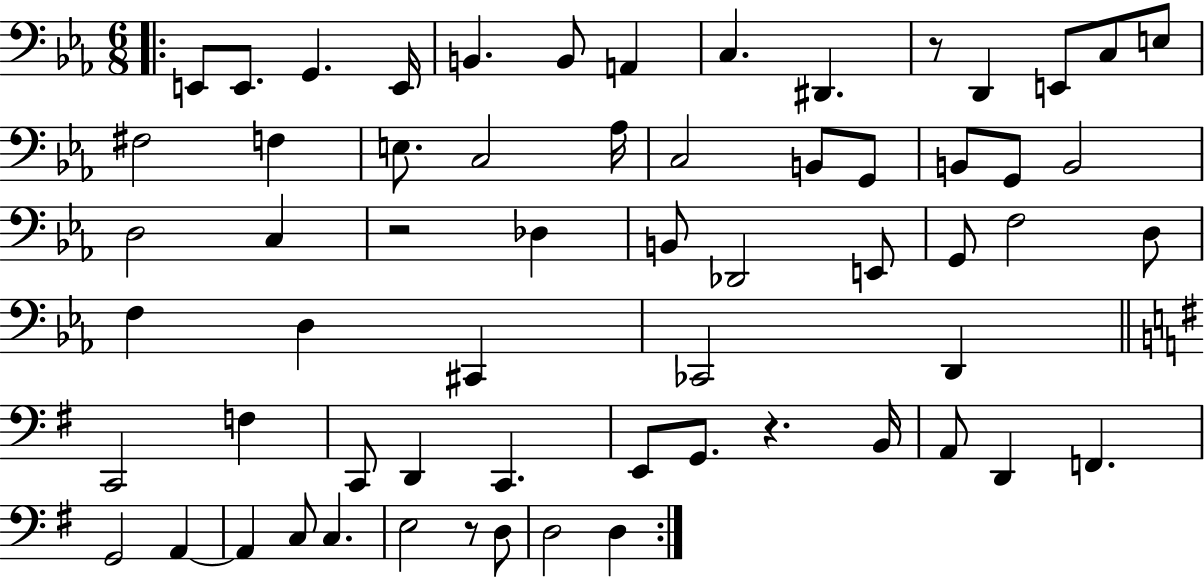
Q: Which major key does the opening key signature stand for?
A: Eb major